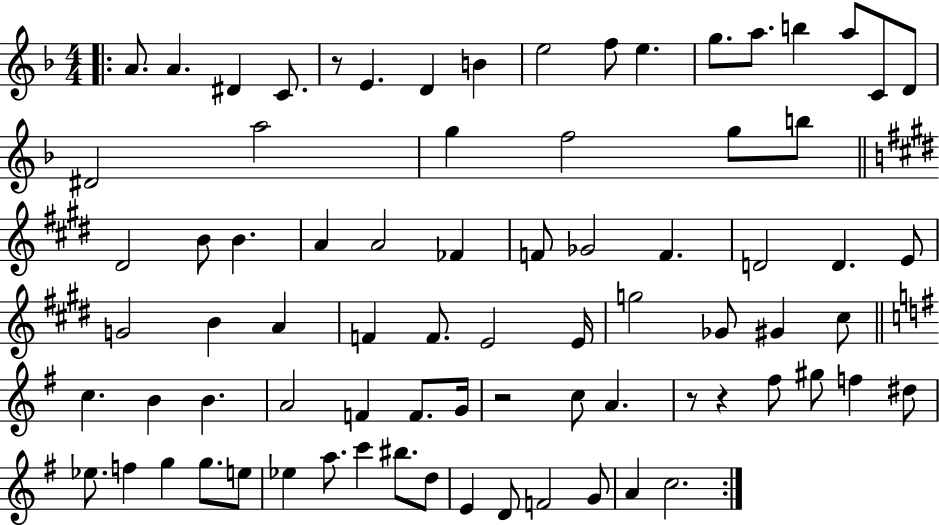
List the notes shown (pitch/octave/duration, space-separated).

A4/e. A4/q. D#4/q C4/e. R/e E4/q. D4/q B4/q E5/h F5/e E5/q. G5/e. A5/e. B5/q A5/e C4/e D4/e D#4/h A5/h G5/q F5/h G5/e B5/e D#4/h B4/e B4/q. A4/q A4/h Fb4/q F4/e Gb4/h F4/q. D4/h D4/q. E4/e G4/h B4/q A4/q F4/q F4/e. E4/h E4/s G5/h Gb4/e G#4/q C#5/e C5/q. B4/q B4/q. A4/h F4/q F4/e. G4/s R/h C5/e A4/q. R/e R/q F#5/e G#5/e F5/q D#5/e Eb5/e. F5/q G5/q G5/e. E5/e Eb5/q A5/e. C6/q B#5/e. D5/e E4/q D4/e F4/h G4/e A4/q C5/h.